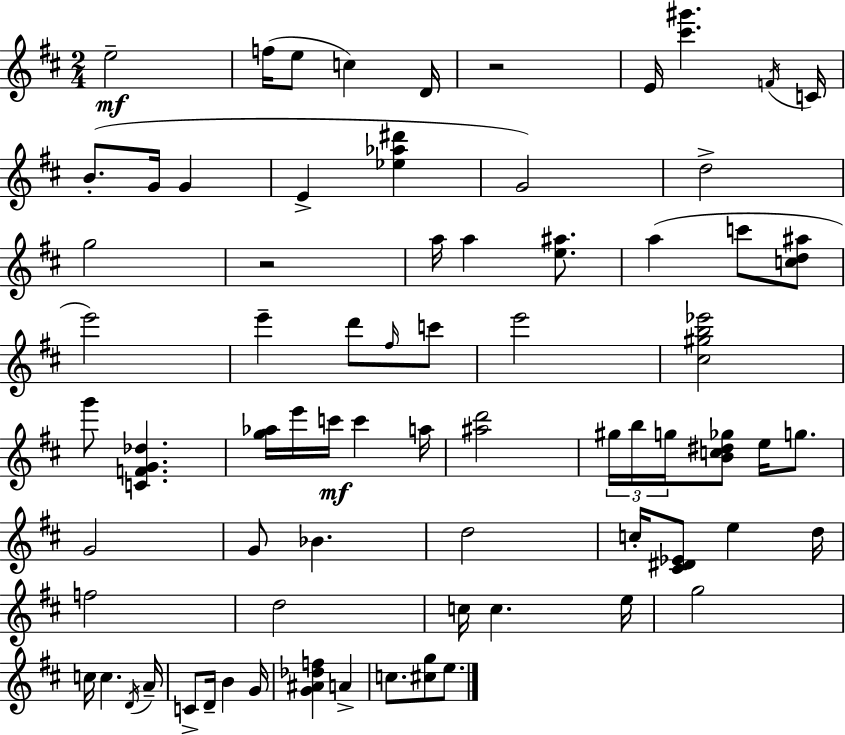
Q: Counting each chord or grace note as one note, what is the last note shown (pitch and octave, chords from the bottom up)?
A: E5